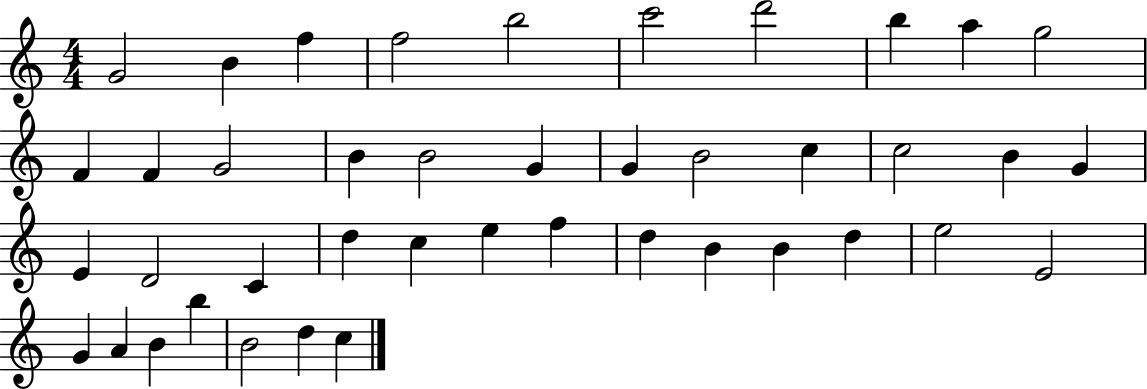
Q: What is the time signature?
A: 4/4